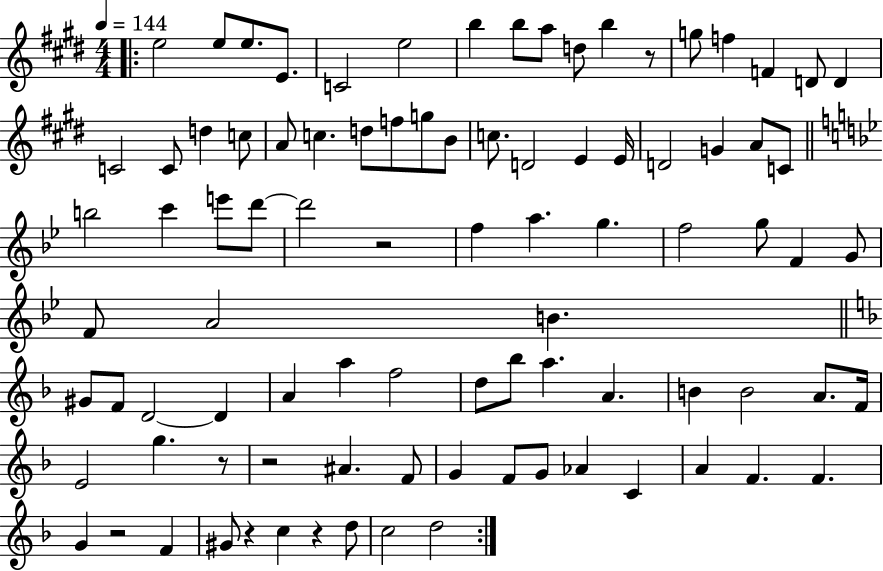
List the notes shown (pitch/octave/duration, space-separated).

E5/h E5/e E5/e. E4/e. C4/h E5/h B5/q B5/e A5/e D5/e B5/q R/e G5/e F5/q F4/q D4/e D4/q C4/h C4/e D5/q C5/e A4/e C5/q. D5/e F5/e G5/e B4/e C5/e. D4/h E4/q E4/s D4/h G4/q A4/e C4/e B5/h C6/q E6/e D6/e D6/h R/h F5/q A5/q. G5/q. F5/h G5/e F4/q G4/e F4/e A4/h B4/q. G#4/e F4/e D4/h D4/q A4/q A5/q F5/h D5/e Bb5/e A5/q. A4/q. B4/q B4/h A4/e. F4/s E4/h G5/q. R/e R/h A#4/q. F4/e G4/q F4/e G4/e Ab4/q C4/q A4/q F4/q. F4/q. G4/q R/h F4/q G#4/e R/q C5/q R/q D5/e C5/h D5/h